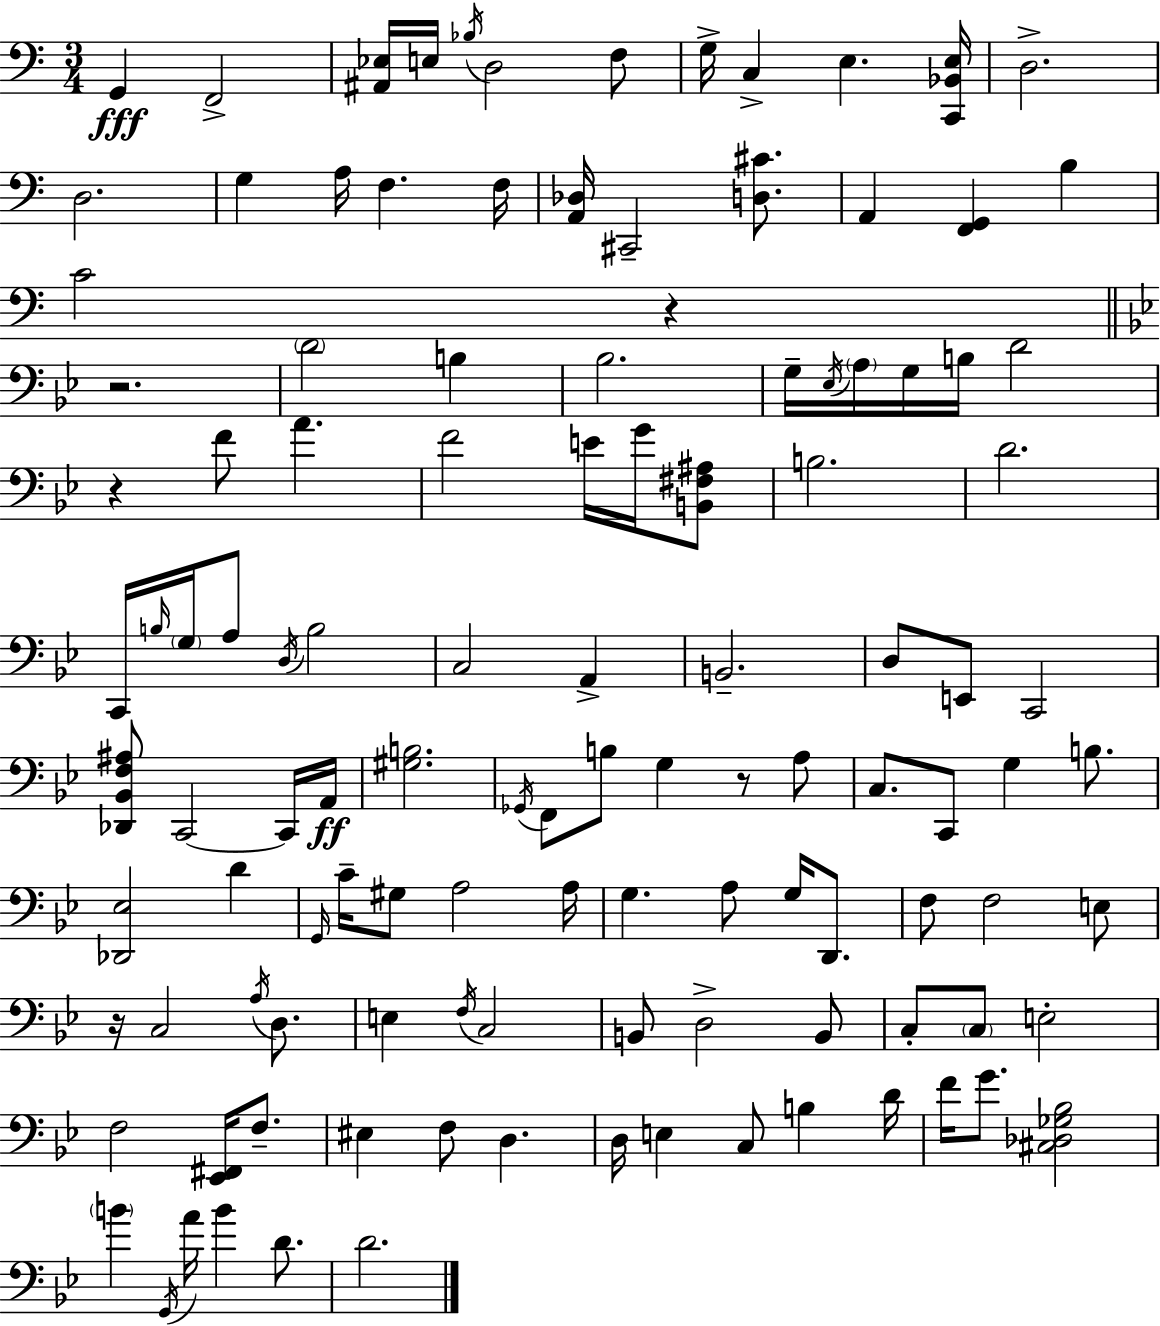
X:1
T:
M:3/4
L:1/8
K:C clef=bass
!fff!G,,2 !accent!F,,4 | [^A,,_E,]/2 =E,/2 {/_B,/2} D,4 F, | !accent!G,/2 !accent!C,2 E,3 [C,,_B,,E,]/2 | !accent!D,6 |
D,6 | G,2 A,/2 F,3 F,/2 | [A,,_D,]/2 !tenuto!^C,,4 [=D,^C]3/2 | A,,2 [F,,G,,]2 B,2 |
C4 z2 ||
K:Gm clef=bass
z6 | D4 =B,2 | B,6 | !tenuto!G,/2 {/E,/2} A,/2 G,/2 =B,/2 D4 |
z2 F A3 | F4 =E/2 G/2 [=B,,^F,^A,] | =B,6 | D6 |
C,,/2 {=B,/2} G,/2 A, {/D,/2} =B,4 | C,4 !accent!A,,2 | !tenuto!=B,,6 | D, =E,, C,,4 |
[_D,,B,,F,^A,] C,,4- C,,/2 !ff!=A,,/2 | [^G,=B,]6 | {/_G,,/2} F,, =B, =G,2 z A, | C,3/2 C,, G,2 =B,3/2 |
[_D,,E,]4 =D2 | {G,,/2} !tenuto!C/2 ^G, A,4 A,/2 | G,3 A, G,/2 D,,3/2 | F, F,4 =E, |
z/2 C,4 {/A,/2} D,3/2 | =E,2 {/F,/2} C,4 | =B,, !accent!D,4 =B,, | .C, C, .=E,4 |
F,4 [E,,^F,,]/2 !tenuto!=F,3/2 | ^E,2 F, D,3 | D,/2 =E,2 C, =B,2 D/2 | F/2 G3/2 [^C,_D,_G,B,]4 |
=B2 {/G,,/2} A/2 =B2 D3/2 | D6 |]